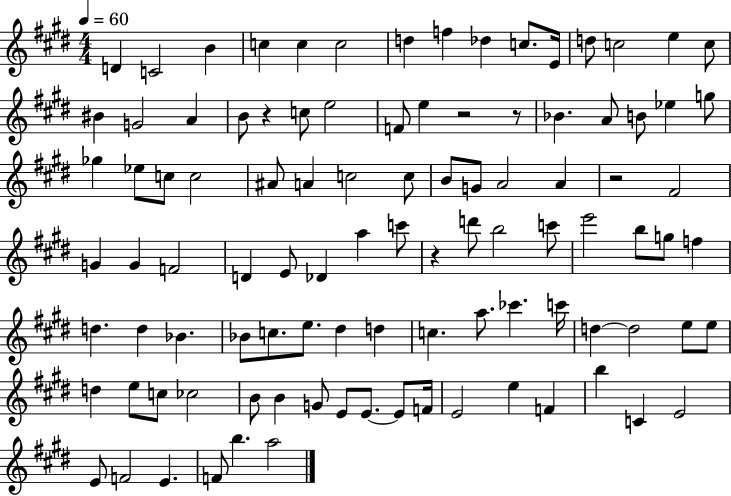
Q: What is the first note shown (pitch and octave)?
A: D4